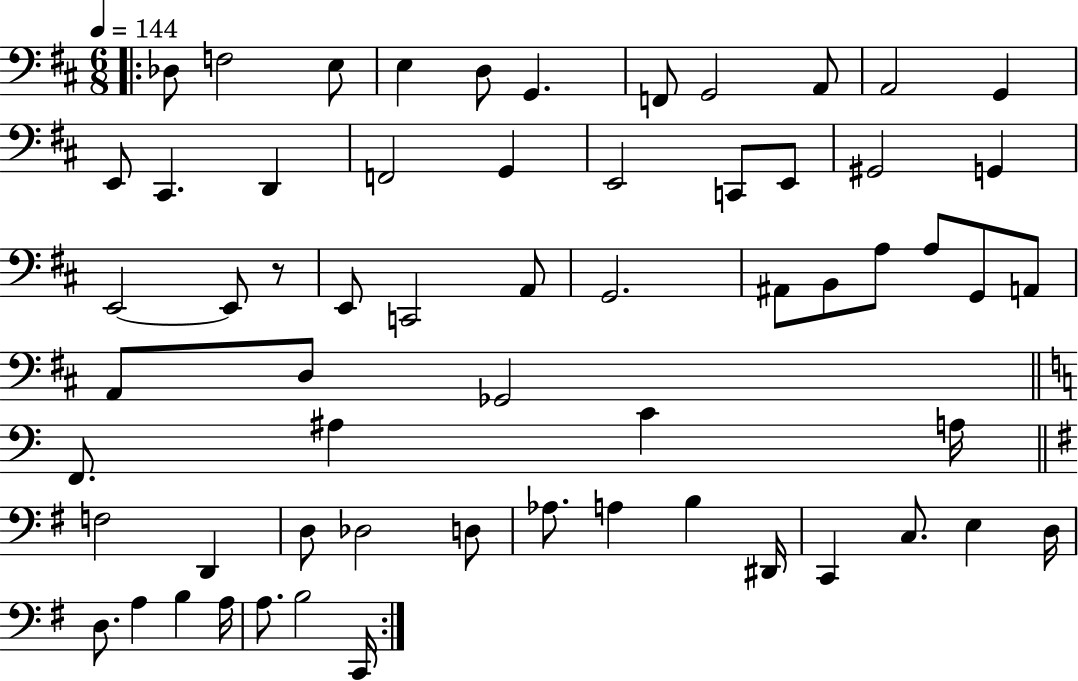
Db3/e F3/h E3/e E3/q D3/e G2/q. F2/e G2/h A2/e A2/h G2/q E2/e C#2/q. D2/q F2/h G2/q E2/h C2/e E2/e G#2/h G2/q E2/h E2/e R/e E2/e C2/h A2/e G2/h. A#2/e B2/e A3/e A3/e G2/e A2/e A2/e D3/e Gb2/h F2/e. A#3/q C4/q A3/s F3/h D2/q D3/e Db3/h D3/e Ab3/e. A3/q B3/q D#2/s C2/q C3/e. E3/q D3/s D3/e. A3/q B3/q A3/s A3/e. B3/h C2/s